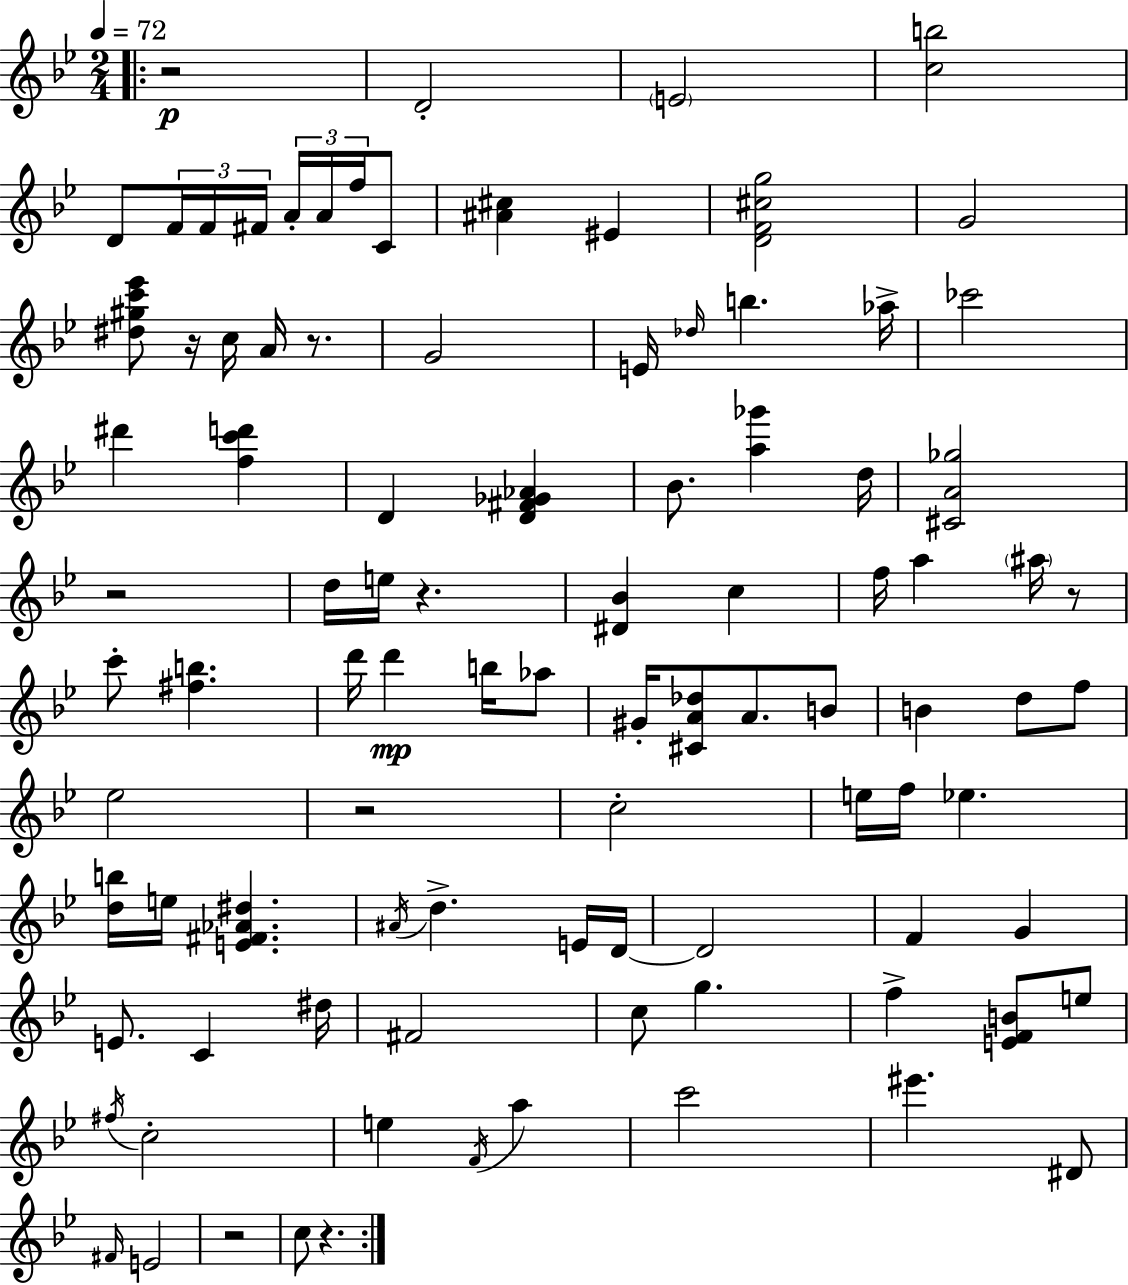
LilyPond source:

{
  \clef treble
  \numericTimeSignature
  \time 2/4
  \key g \minor
  \tempo 4 = 72
  \repeat volta 2 { \bar ".|:" r2\p | d'2-. | \parenthesize e'2 | <c'' b''>2 | \break d'8 \tuplet 3/2 { f'16 f'16 fis'16 } \tuplet 3/2 { a'16-. a'16 f''16 } c'8 | <ais' cis''>4 eis'4 | <d' f' cis'' g''>2 | g'2 | \break <dis'' gis'' c''' ees'''>8 r16 c''16 a'16 r8. | g'2 | e'16 \grace { des''16 } b''4. aes''16-> | ces'''2 | \break dis'''4 <f'' c''' d'''>4 | d'4 <d' fis' ges' aes'>4 | bes'8. <a'' ges'''>4 d''16 | <cis' a' ges''>2 | \break r2 | d''16 e''16 r4. | <dis' bes'>4 c''4 | f''16 a''4 \parenthesize ais''16 r8 | \break c'''8-. <fis'' b''>4. | d'''16 d'''4\mp b''16 aes''8 | gis'16-. <cis' a' des''>8 a'8. b'8 | b'4 d''8 f''8 | \break ees''2 | r2 | c''2-. | e''16 f''16 ees''4. | \break <d'' b''>16 e''16 <e' fis' aes' dis''>4. | \acciaccatura { ais'16 } d''4.-> e'16 d'16~ | d'2 | f'4 g'4 | \break e'8. c'4 dis''16 | fis'2 | c''8 g''4. | f''4-> <e' f' b'>8 e''8 | \break \acciaccatura { fis''16 } c''2-. | e''4 \acciaccatura { f'16 } a''4 | c'''2 | eis'''4. dis'8 | \break \grace { fis'16 } e'2 | r2 | c''8 r4. | }
}